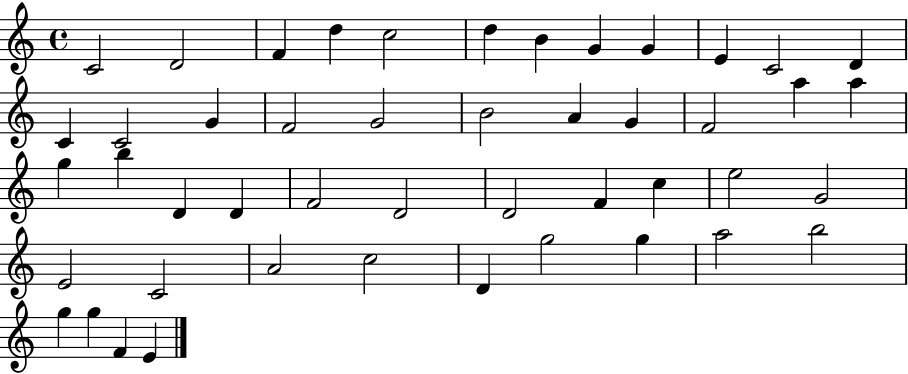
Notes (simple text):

C4/h D4/h F4/q D5/q C5/h D5/q B4/q G4/q G4/q E4/q C4/h D4/q C4/q C4/h G4/q F4/h G4/h B4/h A4/q G4/q F4/h A5/q A5/q G5/q B5/q D4/q D4/q F4/h D4/h D4/h F4/q C5/q E5/h G4/h E4/h C4/h A4/h C5/h D4/q G5/h G5/q A5/h B5/h G5/q G5/q F4/q E4/q